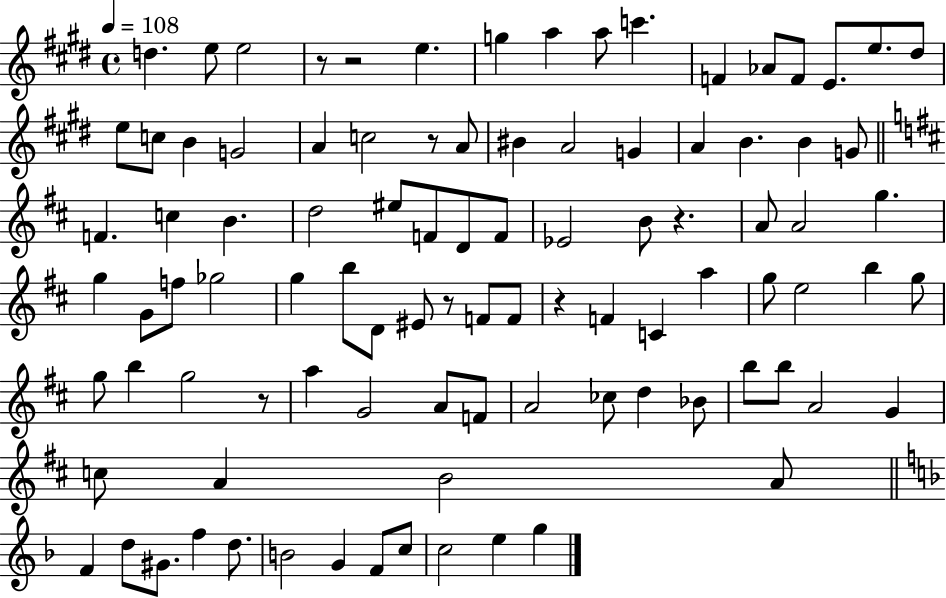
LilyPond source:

{
  \clef treble
  \time 4/4
  \defaultTimeSignature
  \key e \major
  \tempo 4 = 108
  d''4. e''8 e''2 | r8 r2 e''4. | g''4 a''4 a''8 c'''4. | f'4 aes'8 f'8 e'8. e''8. dis''8 | \break e''8 c''8 b'4 g'2 | a'4 c''2 r8 a'8 | bis'4 a'2 g'4 | a'4 b'4. b'4 g'8 | \break \bar "||" \break \key d \major f'4. c''4 b'4. | d''2 eis''8 f'8 d'8 f'8 | ees'2 b'8 r4. | a'8 a'2 g''4. | \break g''4 g'8 f''8 ges''2 | g''4 b''8 d'8 eis'8 r8 f'8 f'8 | r4 f'4 c'4 a''4 | g''8 e''2 b''4 g''8 | \break g''8 b''4 g''2 r8 | a''4 g'2 a'8 f'8 | a'2 ces''8 d''4 bes'8 | b''8 b''8 a'2 g'4 | \break c''8 a'4 b'2 a'8 | \bar "||" \break \key f \major f'4 d''8 gis'8. f''4 d''8. | b'2 g'4 f'8 c''8 | c''2 e''4 g''4 | \bar "|."
}